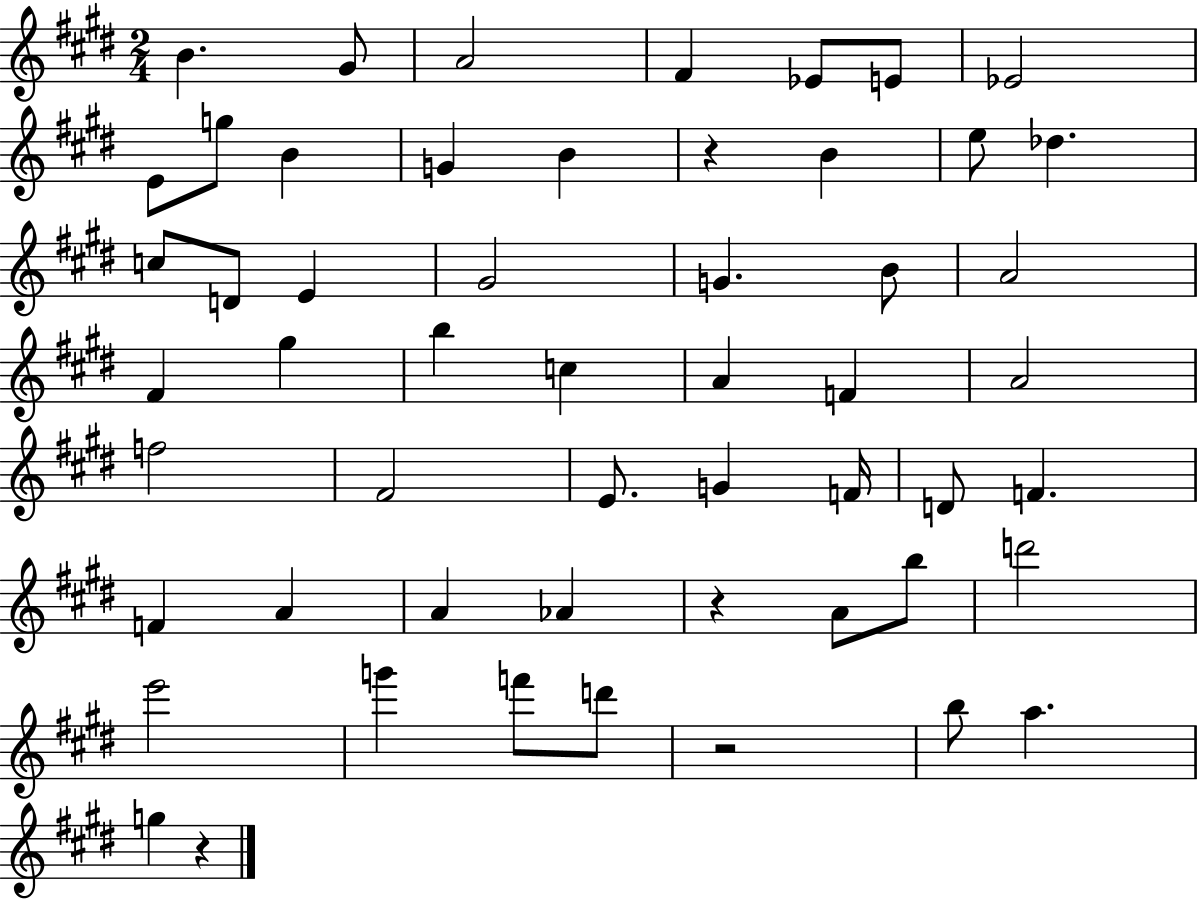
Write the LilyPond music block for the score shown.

{
  \clef treble
  \numericTimeSignature
  \time 2/4
  \key e \major
  b'4. gis'8 | a'2 | fis'4 ees'8 e'8 | ees'2 | \break e'8 g''8 b'4 | g'4 b'4 | r4 b'4 | e''8 des''4. | \break c''8 d'8 e'4 | gis'2 | g'4. b'8 | a'2 | \break fis'4 gis''4 | b''4 c''4 | a'4 f'4 | a'2 | \break f''2 | fis'2 | e'8. g'4 f'16 | d'8 f'4. | \break f'4 a'4 | a'4 aes'4 | r4 a'8 b''8 | d'''2 | \break e'''2 | g'''4 f'''8 d'''8 | r2 | b''8 a''4. | \break g''4 r4 | \bar "|."
}